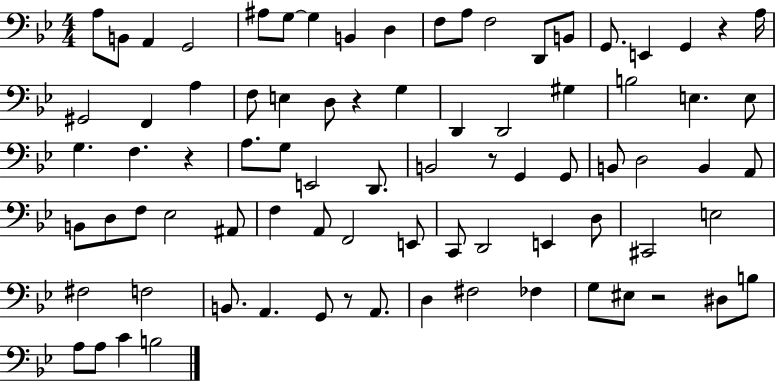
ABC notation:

X:1
T:
M:4/4
L:1/8
K:Bb clef=bass
A, =B,, A,,2 G,,4 | ^A, G,- G,2 =B,,2 D,2 | F, A, F,4 D,, =B,, | G,,3/2 =E,,2 G,,2 z2 A,/2 |
^G,,4 F,,2 A,2 | F, =E,2 D, z2 G,2 | D,,2 D,,4 ^G,2 | =B,4 =E,3 =E, |
G,3 F,3 z2 | A,3/2 G, =E,,4 D,,3/2 | =B,,4 z G,,2 G,, | =B,, D,4 =B,,2 A,, |
=B,, D, F, E,4 ^A,, | F,2 A,, F,,4 =E,, | C,, D,,4 =E,,2 D, | ^C,,4 =E,4 |
^F,4 =F,4 | =B,,3/2 A,,3 G,, z A,,3/2 | D,2 ^F,4 _F,2 | G, ^E, z4 ^D, =B, |
A, A, C2 =B,4 |]